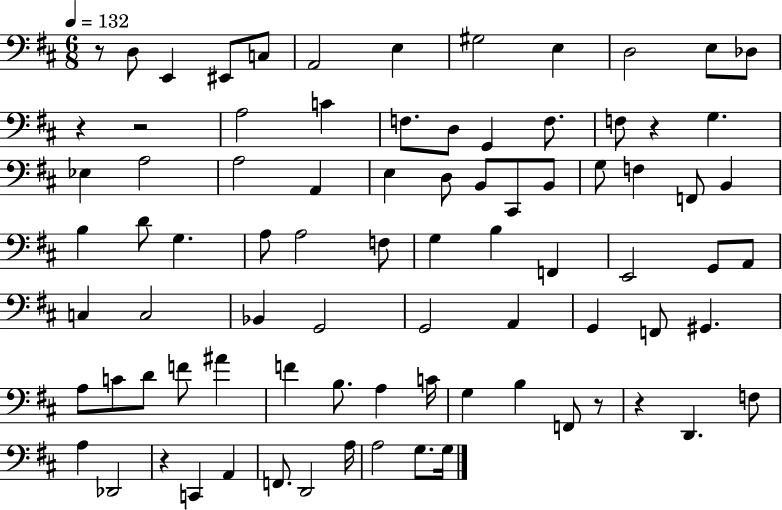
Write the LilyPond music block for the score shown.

{
  \clef bass
  \numericTimeSignature
  \time 6/8
  \key d \major
  \tempo 4 = 132
  r8 d8 e,4 eis,8 c8 | a,2 e4 | gis2 e4 | d2 e8 des8 | \break r4 r2 | a2 c'4 | f8. d8 g,4 f8. | f8 r4 g4. | \break ees4 a2 | a2 a,4 | e4 d8 b,8 cis,8 b,8 | g8 f4 f,8 b,4 | \break b4 d'8 g4. | a8 a2 f8 | g4 b4 f,4 | e,2 g,8 a,8 | \break c4 c2 | bes,4 g,2 | g,2 a,4 | g,4 f,8 gis,4. | \break a8 c'8 d'8 f'8 ais'4 | f'4 b8. a4 c'16 | g4 b4 f,8 r8 | r4 d,4. f8 | \break a4 des,2 | r4 c,4 a,4 | f,8. d,2 a16 | a2 g8. g16 | \break \bar "|."
}